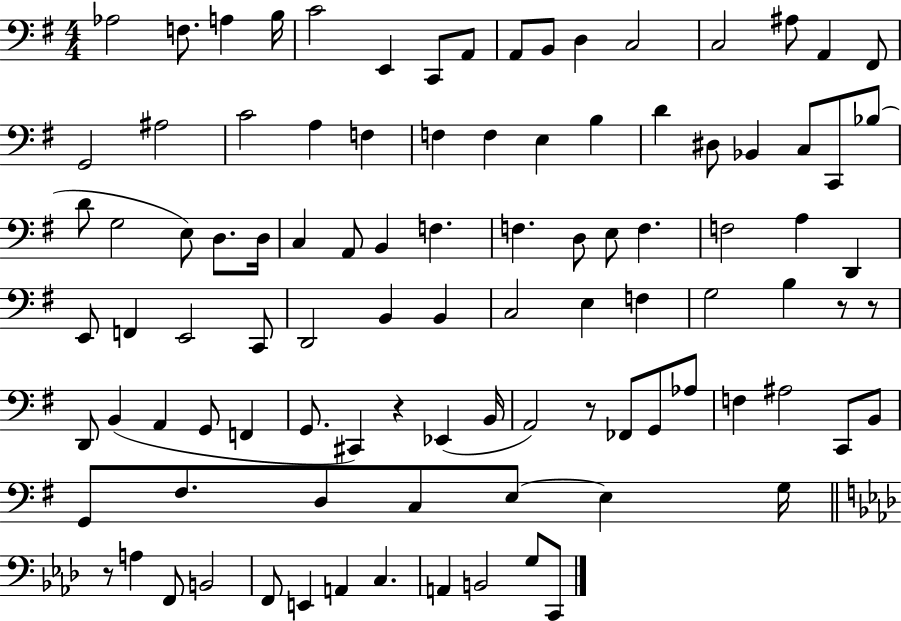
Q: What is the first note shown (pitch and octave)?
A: Ab3